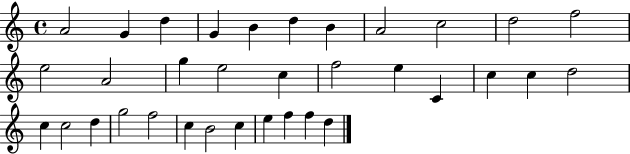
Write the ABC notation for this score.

X:1
T:
M:C
L:1/8
K:C
A4 G2 d2 | G2 B2 d2 B2 | A4 c4 | d4 f4 |
e4 A4 | g2 e4 c2 | f4 e2 C2 | c2 c2 d4 |
c2 c4 d2 | g4 f4 | c2 B4 c2 | e2 f2 f2 d2 |]